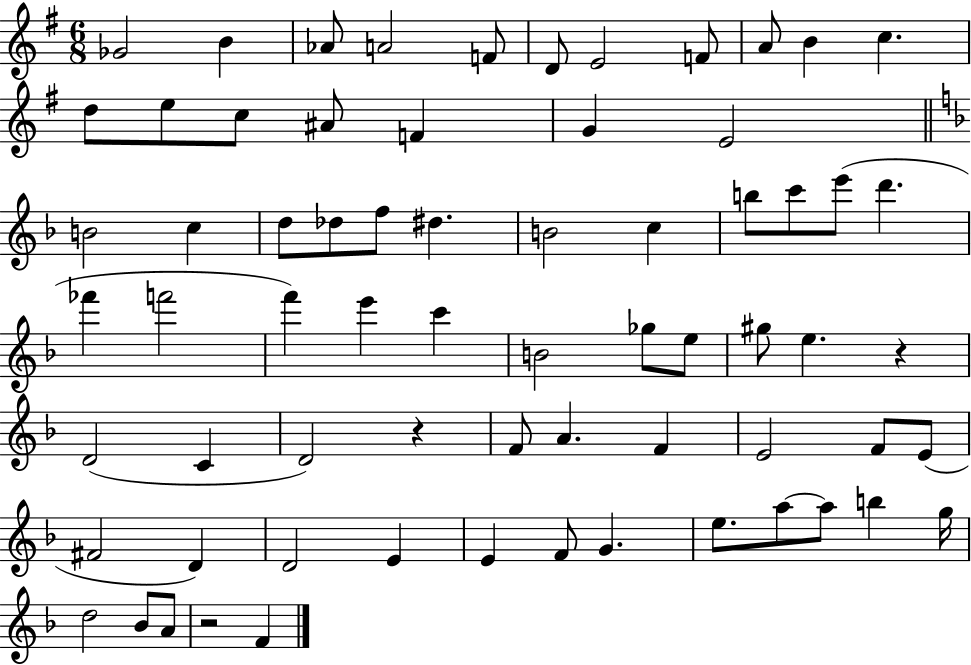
X:1
T:
M:6/8
L:1/8
K:G
_G4 B2 | _A =A4 =F | D E4 =F | A B2 c3 |
d e c ^A =F2 | G2 E4 ||
K:F
=B4 c2 | d _d f ^d3 | =B4 c2 | =b c' (e' d'3 |
_f'2 =f'4 | f'2) e'2 c'2 | =B4 _g e | ^g e3 z2 |
(D4 C2 | D4) z2 | F A3 F2 | E4 F (E |
^F4 D2) | D4 E2 | E2 F G3 | e3/2 a- a =b2 g/2 |
d4 B A | z4 F2 |]